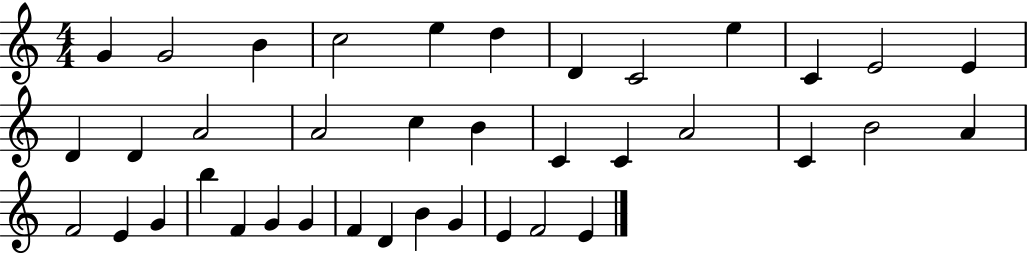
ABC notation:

X:1
T:
M:4/4
L:1/8
K:C
G2 G4 B2 | c4 e2 d2 | D2 C4 e2 | C2 E4 E2 |
D2 D2 A4 | A4 c2 B2 | C2 C2 A4 | C2 B4 A2 |
F4 E2 G2 | b2 F2 G2 G2 | F2 D2 B2 G2 | E2 F4 E2 |]